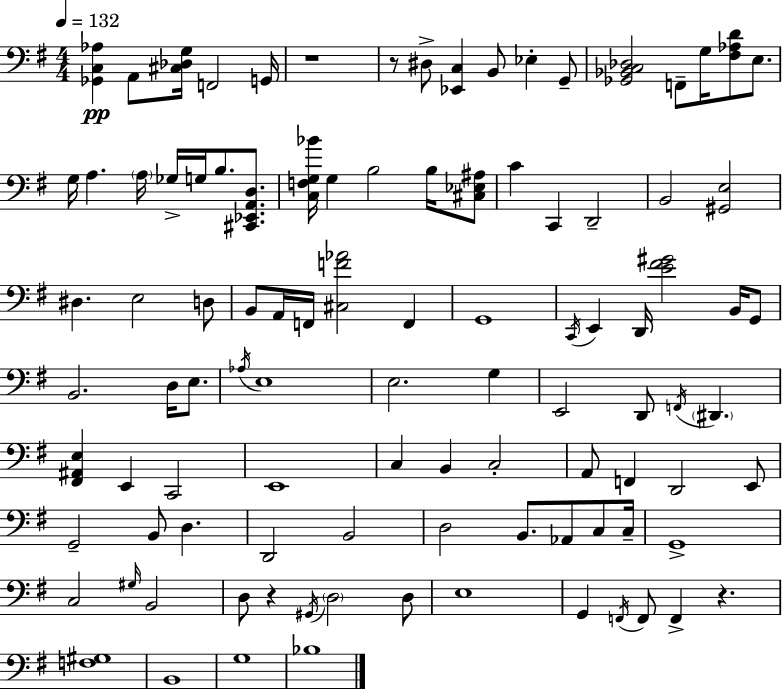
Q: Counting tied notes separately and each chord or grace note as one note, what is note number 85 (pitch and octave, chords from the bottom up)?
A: G#2